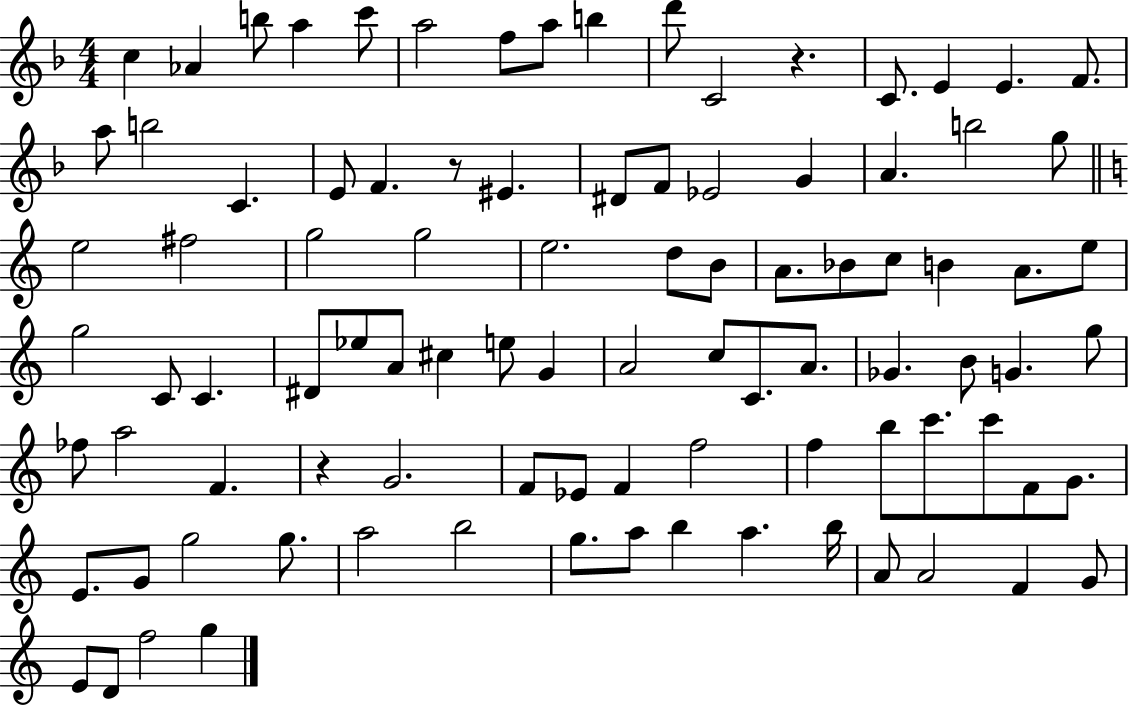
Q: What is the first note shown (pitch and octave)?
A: C5